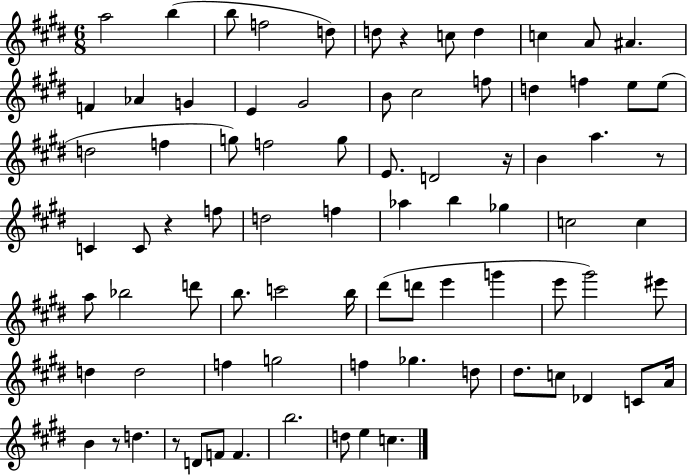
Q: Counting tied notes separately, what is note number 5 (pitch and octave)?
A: D5